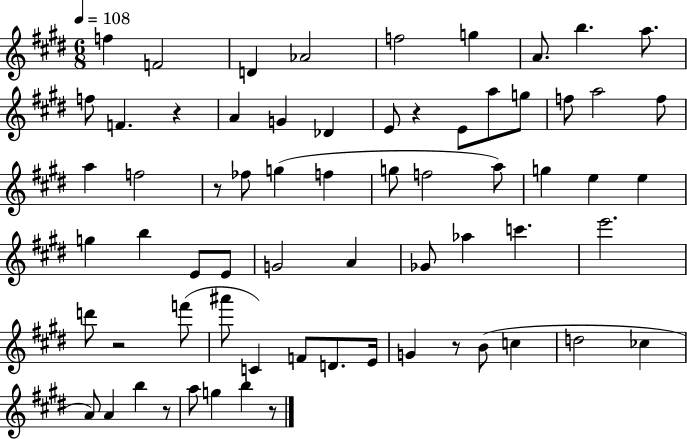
F5/q F4/h D4/q Ab4/h F5/h G5/q A4/e. B5/q. A5/e. F5/e F4/q. R/q A4/q G4/q Db4/q E4/e R/q E4/e A5/e G5/e F5/e A5/h F5/e A5/q F5/h R/e Fb5/e G5/q F5/q G5/e F5/h A5/e G5/q E5/q E5/q G5/q B5/q E4/e E4/e G4/h A4/q Gb4/e Ab5/q C6/q. E6/h. D6/e R/h F6/e A#6/e C4/q F4/e D4/e. E4/s G4/q R/e B4/e C5/q D5/h Cb5/q A4/e A4/q B5/q R/e A5/e G5/q B5/q R/e